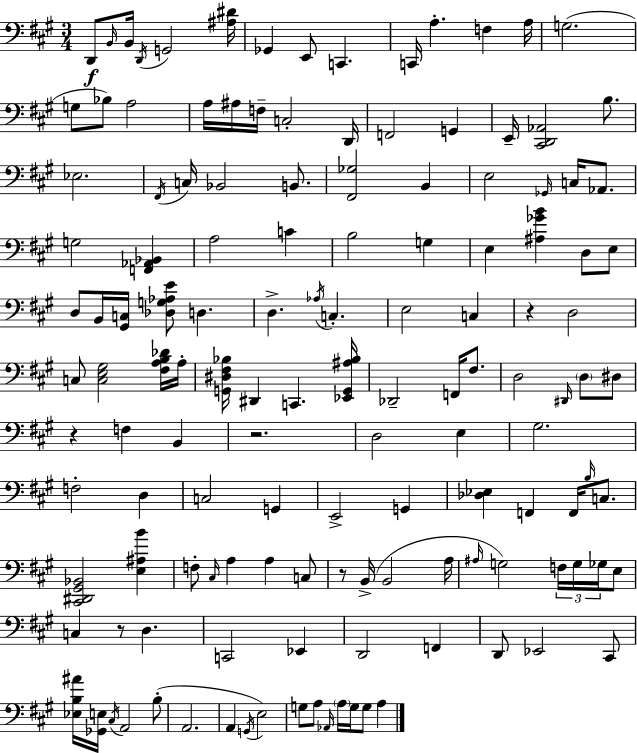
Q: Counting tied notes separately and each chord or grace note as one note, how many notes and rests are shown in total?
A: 136